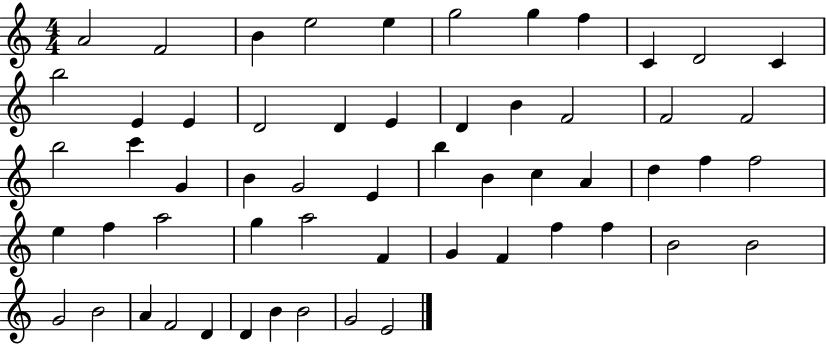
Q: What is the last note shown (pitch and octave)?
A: E4